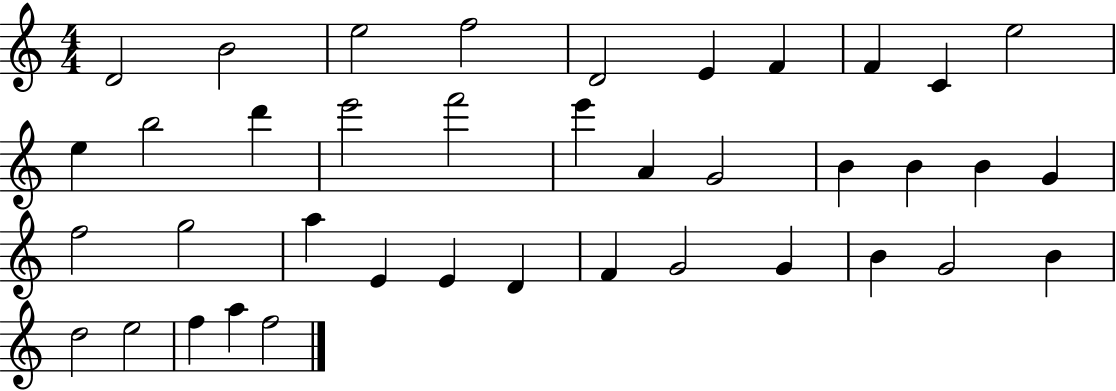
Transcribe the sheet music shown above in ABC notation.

X:1
T:
M:4/4
L:1/8
K:C
D4 B4 | e4 f4 | D4 E2 F2 | F2 C2 e4 |
e2 b4 d'2 | e'4 f'4 | e'2 A2 G4 | B2 B2 B2 G2 |
f4 g4 | a2 E2 E2 D2 | F2 G4 G2 | B2 G4 B2 |
d4 e4 | f2 a2 f4 |]